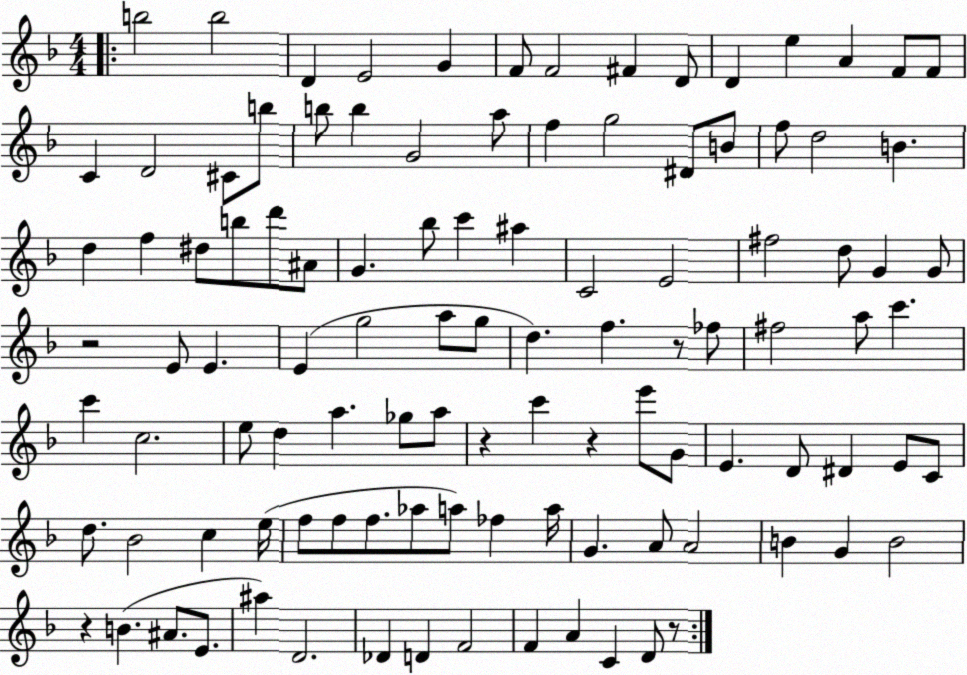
X:1
T:
M:4/4
L:1/8
K:F
|: =b4 =b4 | D2 E4 G2 | F F4 ^F2 D | D2 e2 A2 F F |
C2 D4 ^C =b | =b =b2 G4 a | f2 g4 ^D =B | f d4 =B3 |
d2 f2 ^d =b =d' ^A | G3 b c'2 ^a2 | C4 E4 | ^f4 d G2 G |
z4 E E3 | (E2 g4 a g | d3) f3 z _f | ^f4 a c'3 |
c'2 c6 | e d2 a3 _g a | z2 c'2 z2 e' G | E3 D ^D2 E C |
d3/2 B4 c2 (e/2 | f f f3/2 _a =a) _f2 =a/2 | G3 A A4 | =B2 G2 =B4 |
z2 (=B3 ^A3/2 E3/2 | ^a2) D6 | _D2 =D2 F4 | F2 A2 C2 D z :|